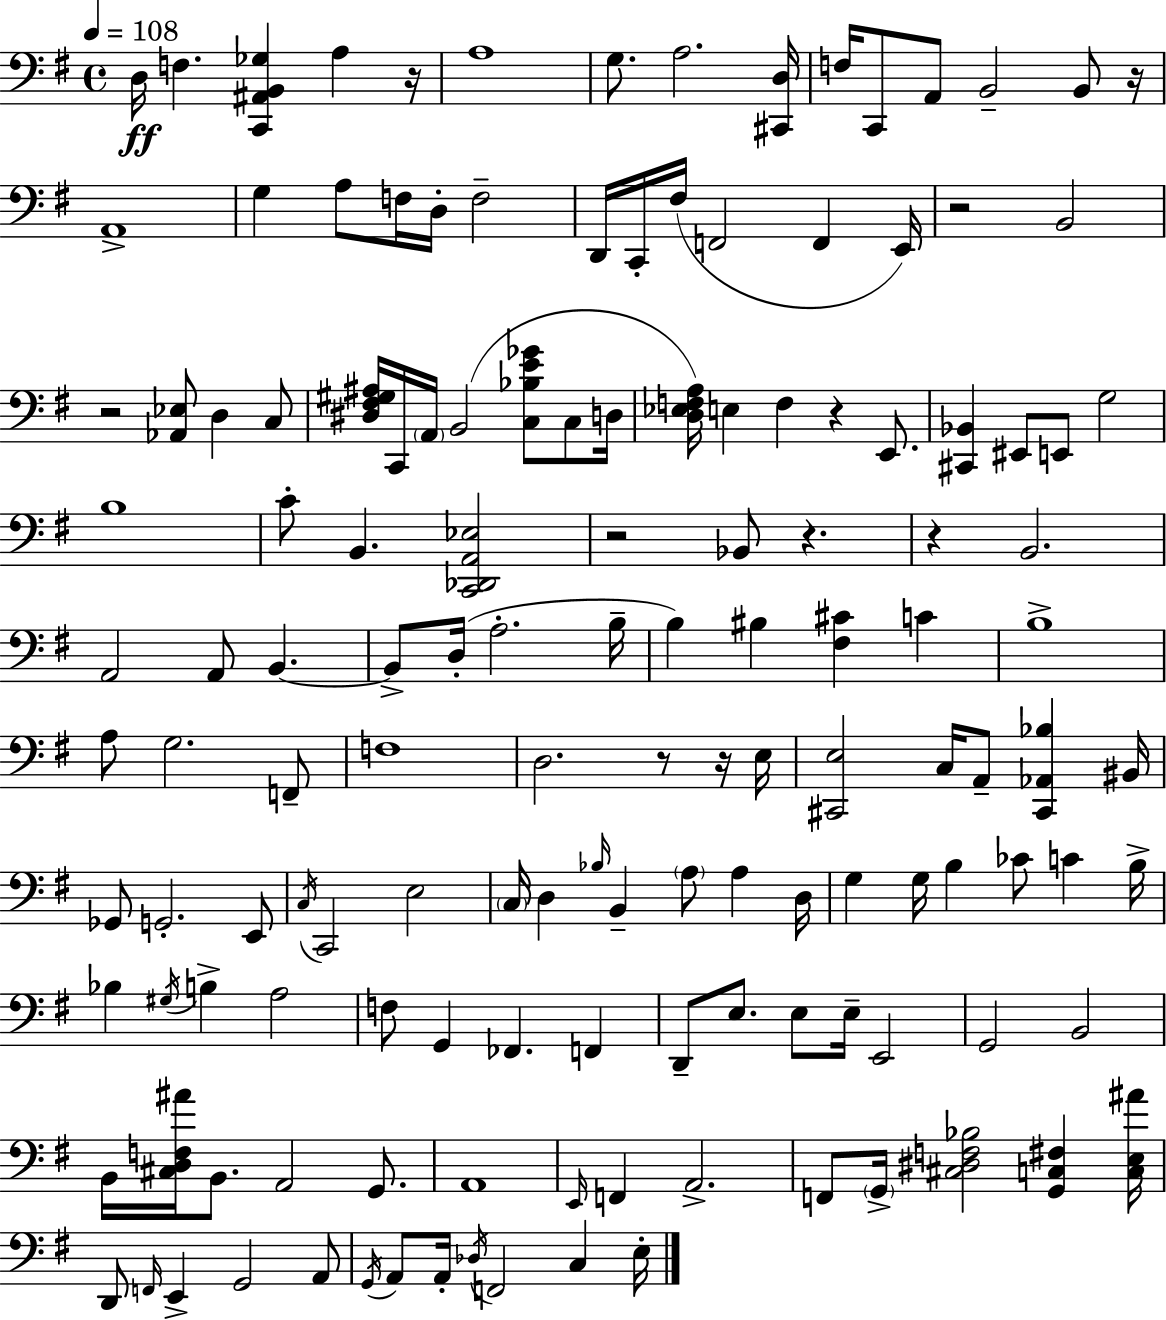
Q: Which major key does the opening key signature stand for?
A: G major